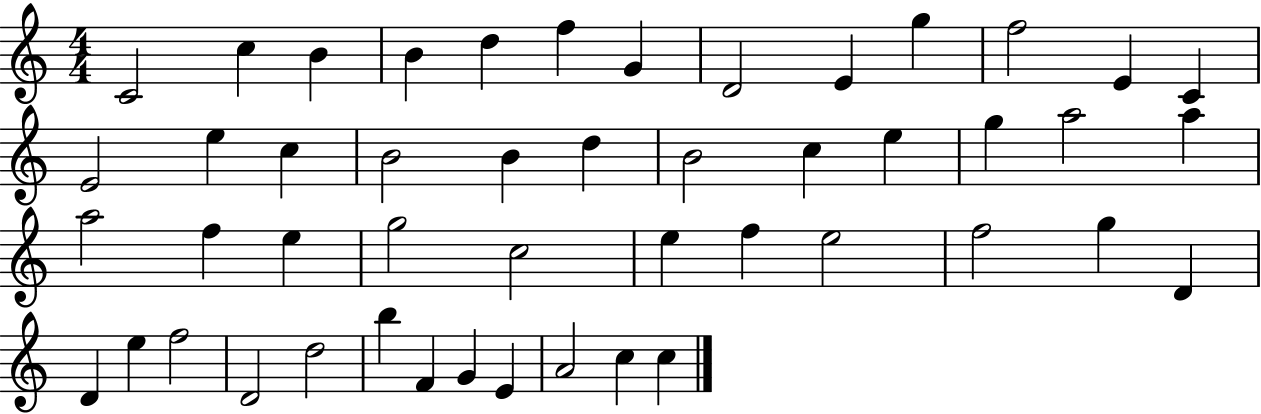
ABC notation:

X:1
T:
M:4/4
L:1/8
K:C
C4 c2 B2 | B2 d2 f2 G2 | D4 E2 g2 | f4 E2 C2 |
E4 e2 c2 | B4 B2 d2 | B4 c2 e2 | g2 a4 a2 |
a4 f2 e2 | g4 c4 | e2 f2 e4 | f4 g2 D2 |
D2 e2 f4 | D4 d4 | b2 F2 G2 E2 | A4 c2 c2 |]